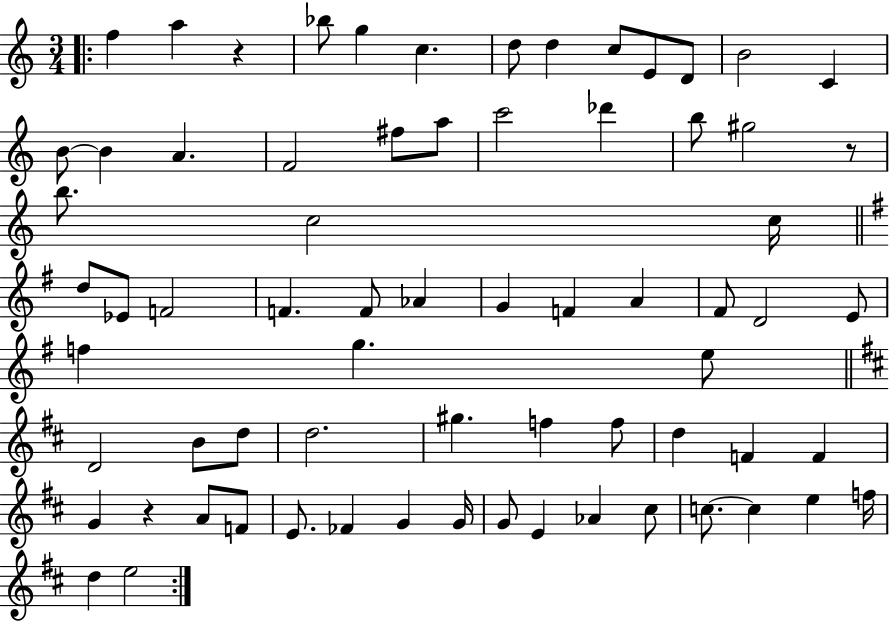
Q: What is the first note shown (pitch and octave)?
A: F5